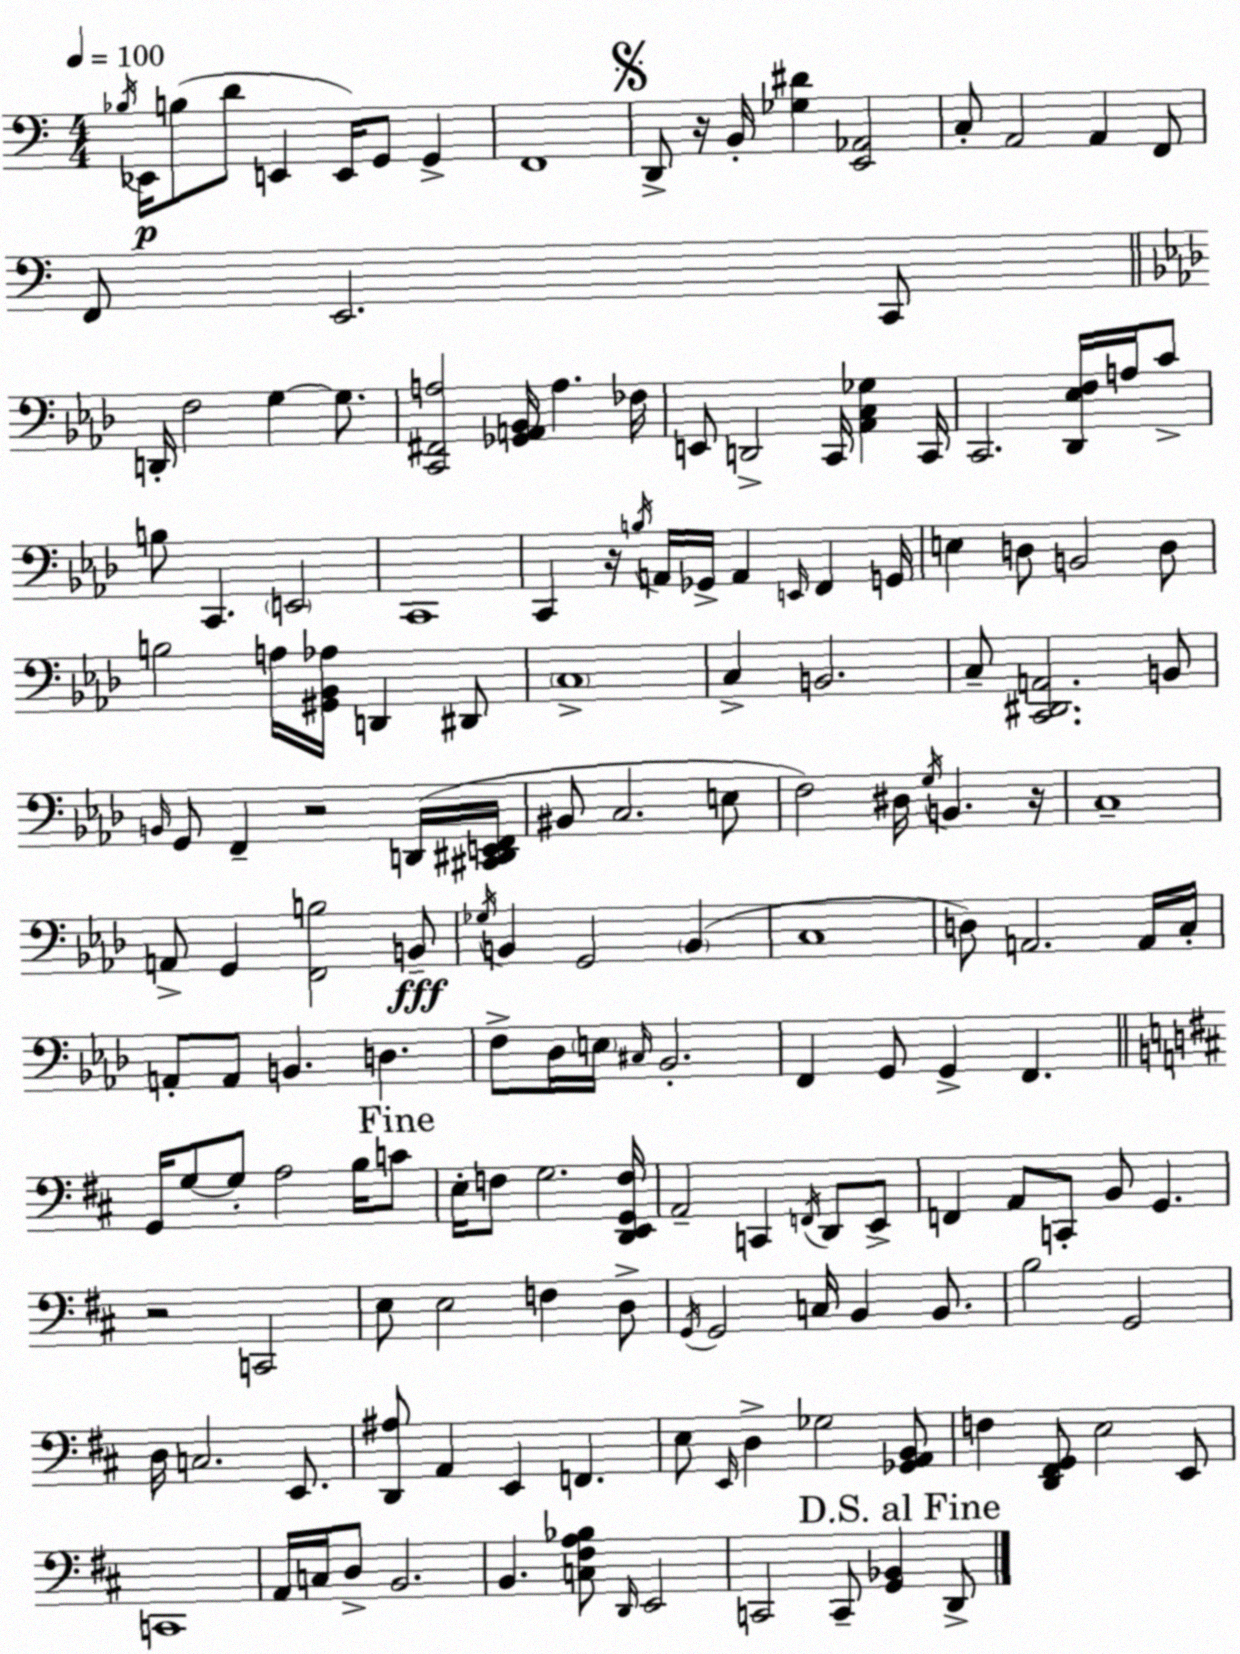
X:1
T:
M:4/4
L:1/8
Q:1/4=100
K:C clef=bass
{/_B,/2} !p!_E,,/2 (=B, D =E,,2 =E,,/2) G,, !accent!G,,2 | F,,8 !segno!| !accent!D,, z/2 .B,,/2 [_G,^D]2 [E,,_A,,]4 | .C, A,,4 A,,2 F,, |
F,, E,,6 C,, ||
K:Ab clef=bass
.=D,,/2 F,4 G,2- G,3/2 | [C,,^F,,=A,]4 [_G,,=A,,B,,]/2 =A,3 _F,/2 | =E,, !accent!=D,,4 C,,/2 [A,,C,_G,]2 C,,/2 | C,,6 [D,,E,F,]/2 =A,/2 !accent!C |
=B, C,,3 =E,,4 | C,,8 | C,,2 z/2 {/=B,/2} =A,,/2 !accent!_G,,/2 =A,,2 {=E,,/2} F,,2 =G,,/2 | =E,2 =D, =B,,4 =D, |
=B,4 =A,/2 [^G,,_B,,_A,]/2 =D,,2 ^D,, | !accent!C,8 | !accent!C,2 =B,,6 | !tenuto!C, [C,,^D,,=A,,]6 =B,, |
{=B,,/2} G,, !tenuto!F,,2 z4 (=D,,/2 [^C,,^D,,=E,,F,,]/2 | ^B,, C,6 =E, | F,4) ^D,/2 {/G,/2} =B,,3 z/2 | !tenuto!C,8 |
!accent!=A,, G,,2 [F,,=B,]4 !fff!!tenuto!=B,, | {/_G,/2} =B,,2 =G,,4 (=B,,2 | C,8 | =D,) =A,,6 =A,,/2 .C,/2 |
.=A,, =A,, =B,,3 =D,3 | !accent!F, D,/2 =E,/2 {^C,/2} .B,,6 | F,,2 G,, !accent!G,,2 F,,3 ||
K:D clef=bass
G,,/2 G,- .G, A,4 B,/2 =C "^Fine"| .E,/2 =F, G,6 [D,,E,,G,,=F,]/2 | !tenuto!A,,4 =C,,2 {/=F,,/2} D,, !accent!E,, | =F,,2 A,, .=C,, B,, G,,3 |
z4 =C,,4 | E, E,4 =F,2 !accent!D, | {/G,,/2} G,,4 =C,/2 B,,2 B,,3/2 | B,4 G,,4 |
D,/2 =C,6 E,,3/2 | [D,,^A,] =A,,2 E,,2 =F,,3 | E, {E,,/2} !accent!D,2 _G,4 [_G,,A,,B,,] | =F,2 [D,,^F,,G,,] E,4 E,, |
=C,,8 | A,,/2 =C,/2 !accent!D, B,,6 | B,,3 [=C,F,A,_B,] {D,,/2} E,,4 | =C,,4 !tenuto!=C,, [G,,_B,,]2 !accent!D,, "^D.S. al Fine"|]